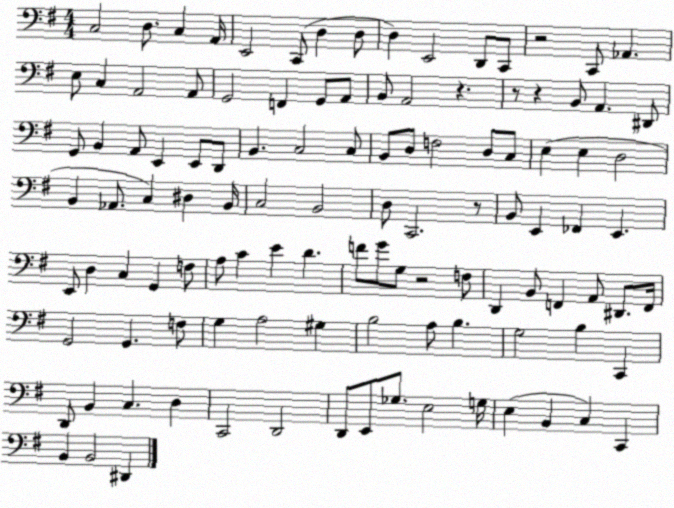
X:1
T:
M:4/4
L:1/8
K:G clef=bass
C,4 D,3/2 C,2 A,,/2 | E,,4 (C,, D,2 D, | D,2) E,,4 D,, C,, | z4 C,, _A,,3 |
E, C,2 A,,4 A,, | G,,4 =F,,2 G,, A,, | B,, A,,4 z3 | z z2 B,, A,,3 ^D,, |
G,, B,,2 A,, E,,2 E,, D,, | B,,3 C,4 C, | B,, D, =F,4 D, C, | (E,2 E,2 D,4 |
B,,2 _A,,3/2 C,2) ^D,2 B,,/2 | C,4 B,,4 | D, C,,6 z | B,, E,,2 _F,,2 E,,3 |
E,, D,2 C,2 G,,2 =F, | A, C2 E2 D3 | =F G G, z4 =F, | D,,2 B,, =F,,2 A,, ^D,,3/2 =F,,/2 |
G,,4 G,,3 =F, | G,2 A,4 ^G,2 | B,4 A, B,3 | G,4 B,2 C,,2 |
D,, B,,2 C,3 D,2 | C,,4 D,,4 | D,, E,, _G,3/2 E,4 =G,/2 | (E,2 B,,2 C,2) C,,2 |
B,,2 B,,4 ^D,,2 |]